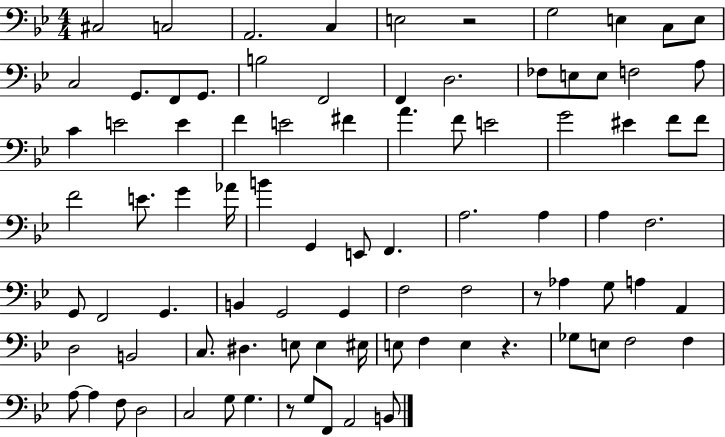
{
  \clef bass
  \numericTimeSignature
  \time 4/4
  \key bes \major
  cis2 c2 | a,2. c4 | e2 r2 | g2 e4 c8 e8 | \break c2 g,8. f,8 g,8. | b2 f,2 | f,4 d2. | fes8 e8 e8 f2 a8 | \break c'4 e'2 e'4 | f'4 e'2 fis'4 | a'4. f'8 e'2 | g'2 eis'4 f'8 f'8 | \break f'2 e'8. g'4 aes'16 | b'4 g,4 e,8 f,4. | a2. a4 | a4 f2. | \break g,8 f,2 g,4. | b,4 g,2 g,4 | f2 f2 | r8 aes4 g8 a4 a,4 | \break d2 b,2 | c8. dis4. e8 e4 eis16 | e8 f4 e4 r4. | ges8 e8 f2 f4 | \break a8~ a4 f8 d2 | c2 g8 g4. | r8 g8 f,8 a,2 b,8 | \bar "|."
}